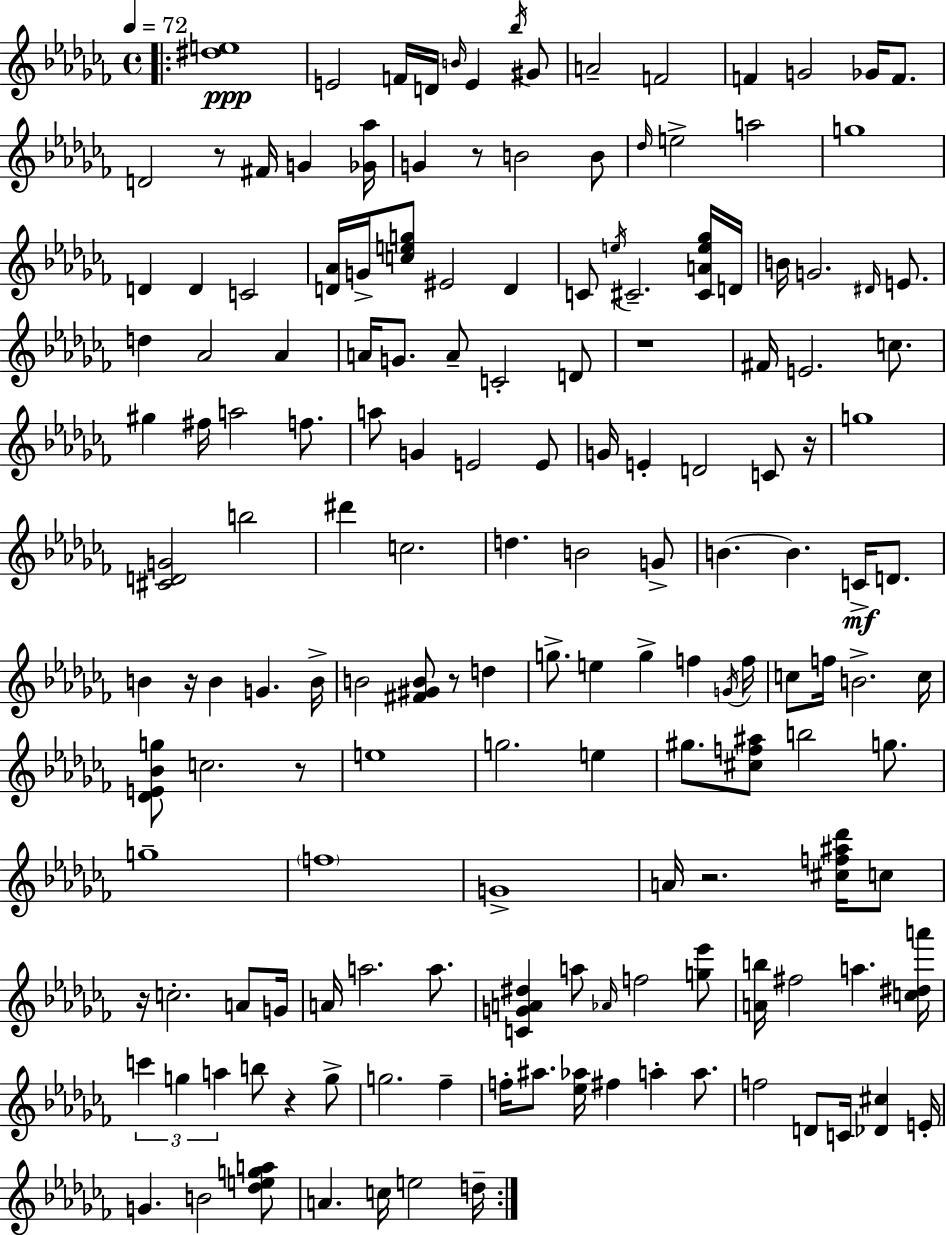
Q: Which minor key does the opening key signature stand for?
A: Ab minor